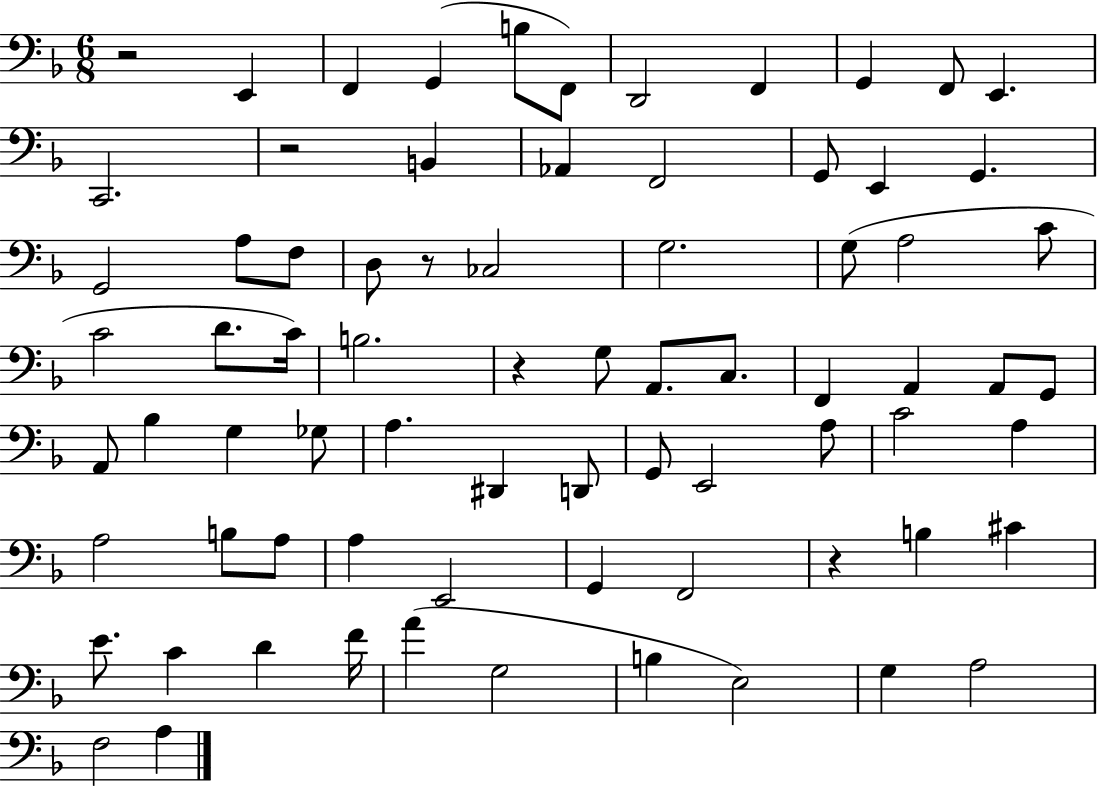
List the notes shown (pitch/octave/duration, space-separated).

R/h E2/q F2/q G2/q B3/e F2/e D2/h F2/q G2/q F2/e E2/q. C2/h. R/h B2/q Ab2/q F2/h G2/e E2/q G2/q. G2/h A3/e F3/e D3/e R/e Cb3/h G3/h. G3/e A3/h C4/e C4/h D4/e. C4/s B3/h. R/q G3/e A2/e. C3/e. F2/q A2/q A2/e G2/e A2/e Bb3/q G3/q Gb3/e A3/q. D#2/q D2/e G2/e E2/h A3/e C4/h A3/q A3/h B3/e A3/e A3/q E2/h G2/q F2/h R/q B3/q C#4/q E4/e. C4/q D4/q F4/s A4/q G3/h B3/q E3/h G3/q A3/h F3/h A3/q